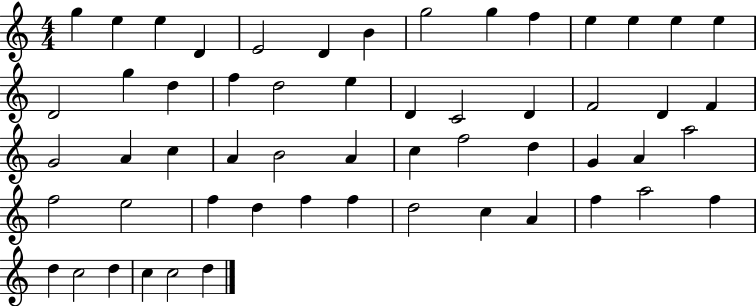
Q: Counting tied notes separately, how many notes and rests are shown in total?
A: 56